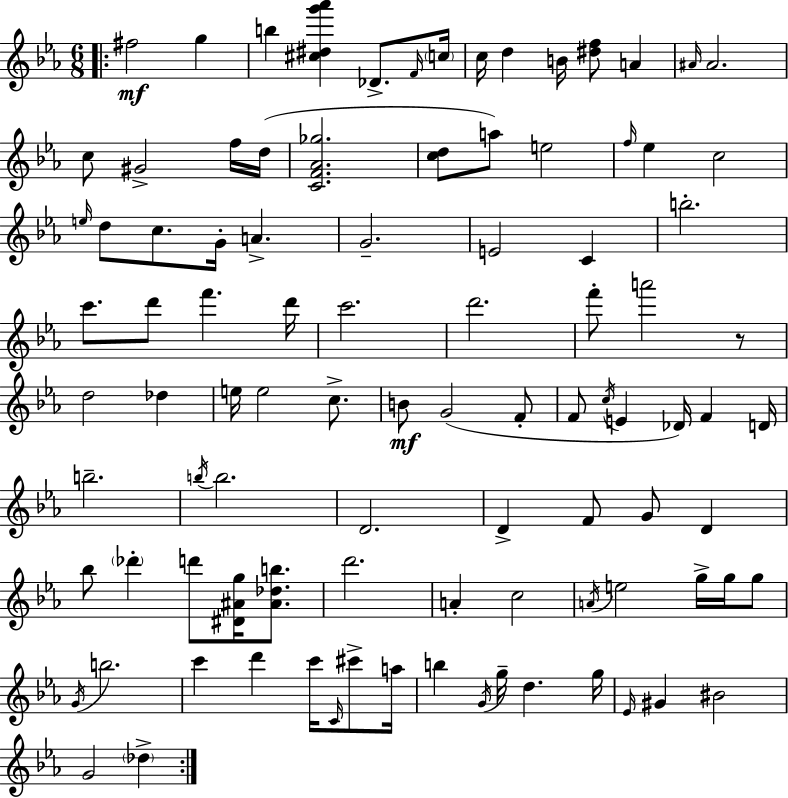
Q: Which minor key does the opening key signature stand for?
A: C minor